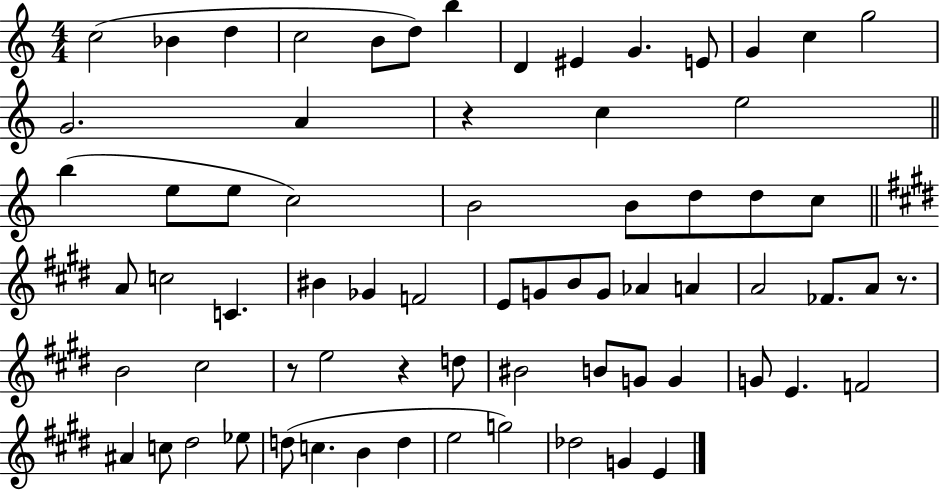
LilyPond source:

{
  \clef treble
  \numericTimeSignature
  \time 4/4
  \key c \major
  c''2( bes'4 d''4 | c''2 b'8 d''8) b''4 | d'4 eis'4 g'4. e'8 | g'4 c''4 g''2 | \break g'2. a'4 | r4 c''4 e''2 | \bar "||" \break \key a \minor b''4( e''8 e''8 c''2) | b'2 b'8 d''8 d''8 c''8 | \bar "||" \break \key e \major a'8 c''2 c'4. | bis'4 ges'4 f'2 | e'8 g'8 b'8 g'8 aes'4 a'4 | a'2 fes'8. a'8 r8. | \break b'2 cis''2 | r8 e''2 r4 d''8 | bis'2 b'8 g'8 g'4 | g'8 e'4. f'2 | \break ais'4 c''8 dis''2 ees''8 | d''8( c''4. b'4 d''4 | e''2 g''2) | des''2 g'4 e'4 | \break \bar "|."
}